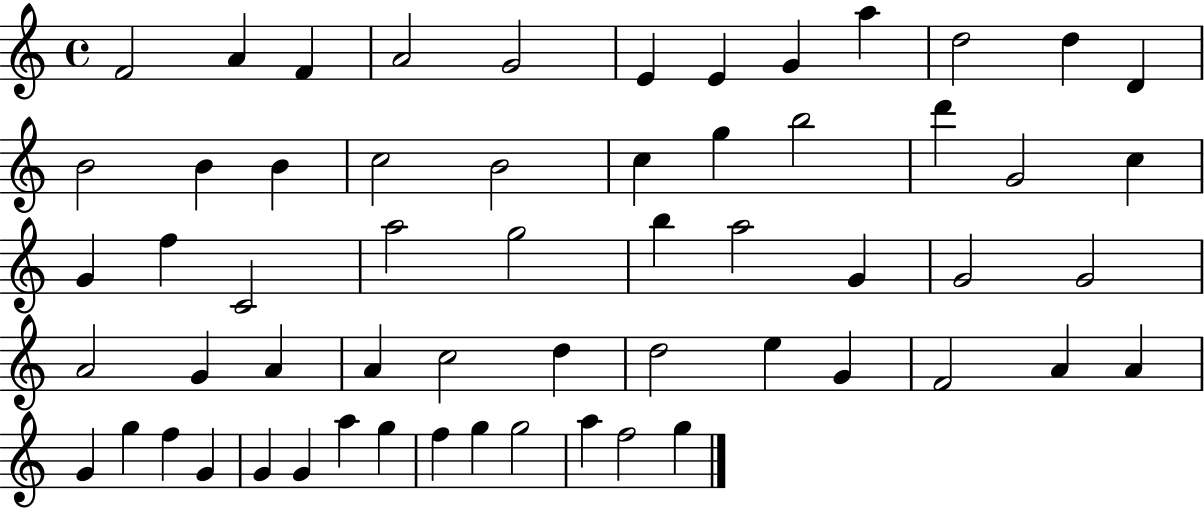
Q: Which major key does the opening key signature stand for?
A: C major